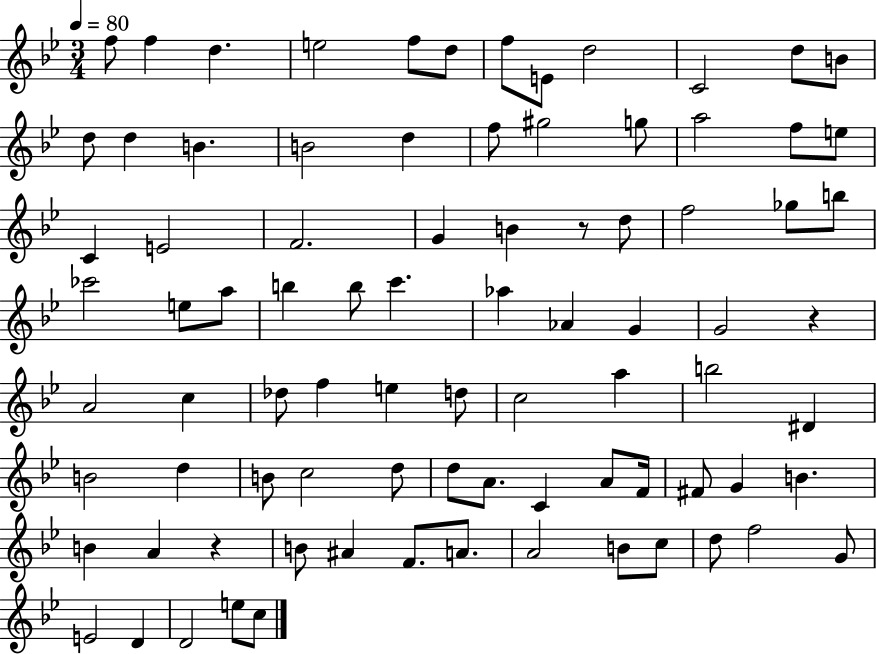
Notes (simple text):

F5/e F5/q D5/q. E5/h F5/e D5/e F5/e E4/e D5/h C4/h D5/e B4/e D5/e D5/q B4/q. B4/h D5/q F5/e G#5/h G5/e A5/h F5/e E5/e C4/q E4/h F4/h. G4/q B4/q R/e D5/e F5/h Gb5/e B5/e Cb6/h E5/e A5/e B5/q B5/e C6/q. Ab5/q Ab4/q G4/q G4/h R/q A4/h C5/q Db5/e F5/q E5/q D5/e C5/h A5/q B5/h D#4/q B4/h D5/q B4/e C5/h D5/e D5/e A4/e. C4/q A4/e F4/s F#4/e G4/q B4/q. B4/q A4/q R/q B4/e A#4/q F4/e. A4/e. A4/h B4/e C5/e D5/e F5/h G4/e E4/h D4/q D4/h E5/e C5/e